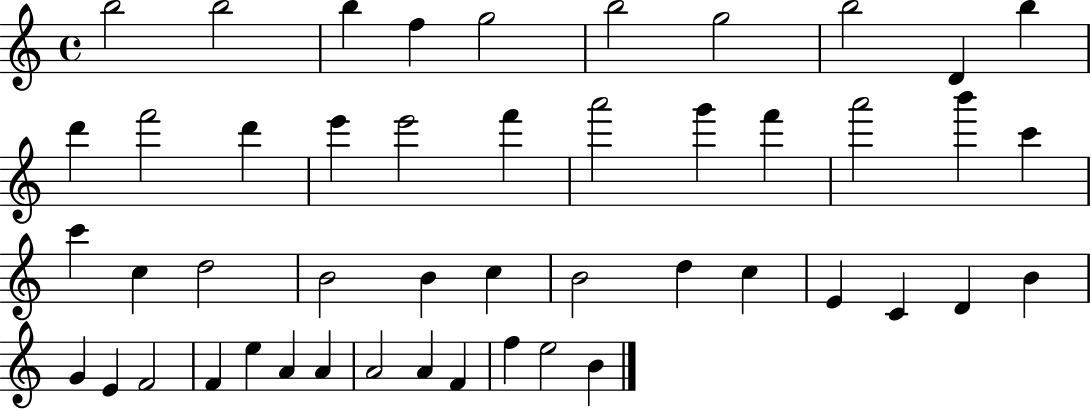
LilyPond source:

{
  \clef treble
  \time 4/4
  \defaultTimeSignature
  \key c \major
  b''2 b''2 | b''4 f''4 g''2 | b''2 g''2 | b''2 d'4 b''4 | \break d'''4 f'''2 d'''4 | e'''4 e'''2 f'''4 | a'''2 g'''4 f'''4 | a'''2 b'''4 c'''4 | \break c'''4 c''4 d''2 | b'2 b'4 c''4 | b'2 d''4 c''4 | e'4 c'4 d'4 b'4 | \break g'4 e'4 f'2 | f'4 e''4 a'4 a'4 | a'2 a'4 f'4 | f''4 e''2 b'4 | \break \bar "|."
}